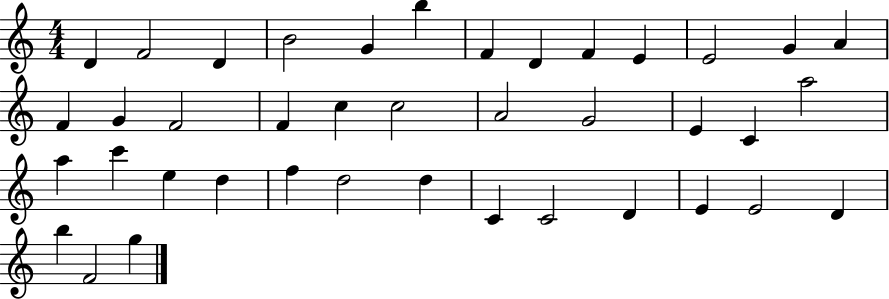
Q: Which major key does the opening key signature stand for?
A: C major